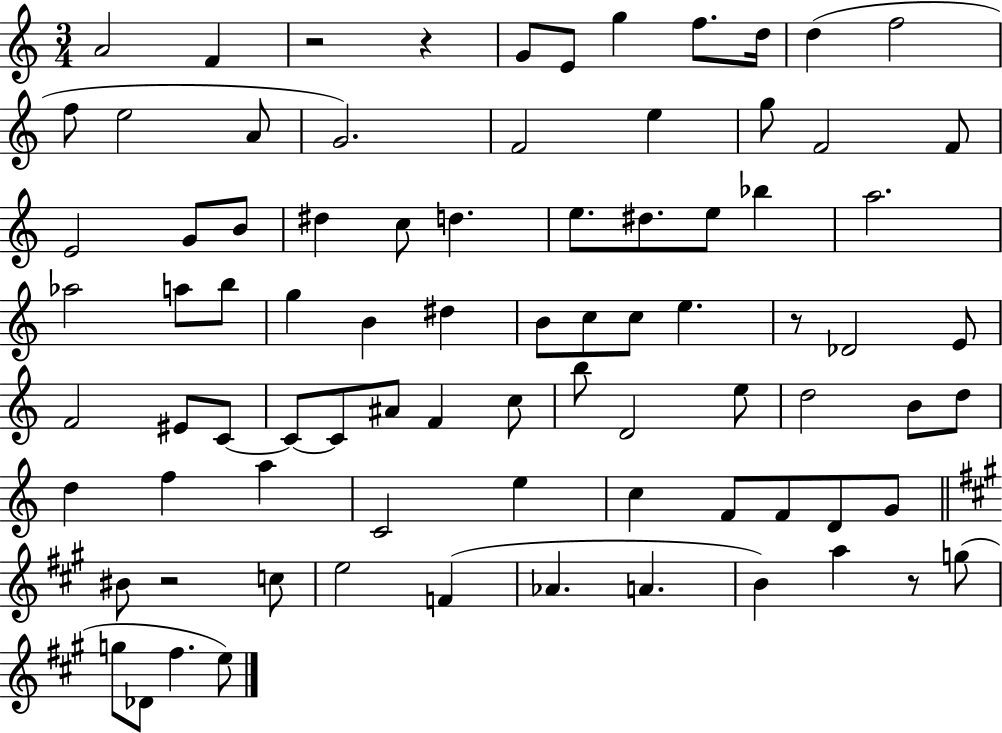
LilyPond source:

{
  \clef treble
  \numericTimeSignature
  \time 3/4
  \key c \major
  a'2 f'4 | r2 r4 | g'8 e'8 g''4 f''8. d''16 | d''4( f''2 | \break f''8 e''2 a'8 | g'2.) | f'2 e''4 | g''8 f'2 f'8 | \break e'2 g'8 b'8 | dis''4 c''8 d''4. | e''8. dis''8. e''8 bes''4 | a''2. | \break aes''2 a''8 b''8 | g''4 b'4 dis''4 | b'8 c''8 c''8 e''4. | r8 des'2 e'8 | \break f'2 eis'8 c'8~ | c'8~ c'8 ais'8 f'4 c''8 | b''8 d'2 e''8 | d''2 b'8 d''8 | \break d''4 f''4 a''4 | c'2 e''4 | c''4 f'8 f'8 d'8 g'8 | \bar "||" \break \key a \major bis'8 r2 c''8 | e''2 f'4( | aes'4. a'4. | b'4) a''4 r8 g''8( | \break g''8 des'8 fis''4. e''8) | \bar "|."
}